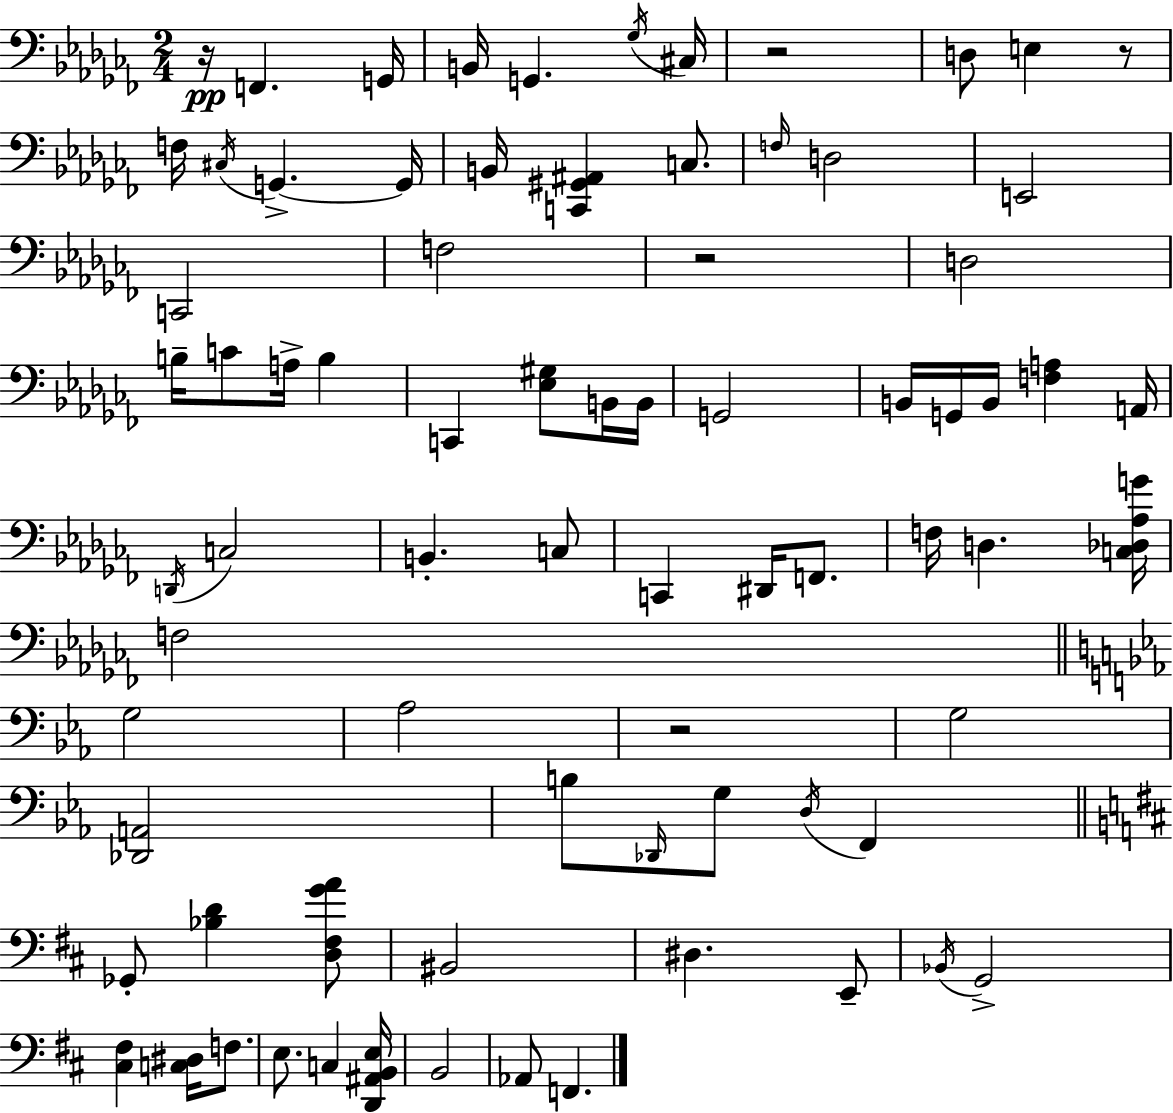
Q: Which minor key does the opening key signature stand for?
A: Ab minor